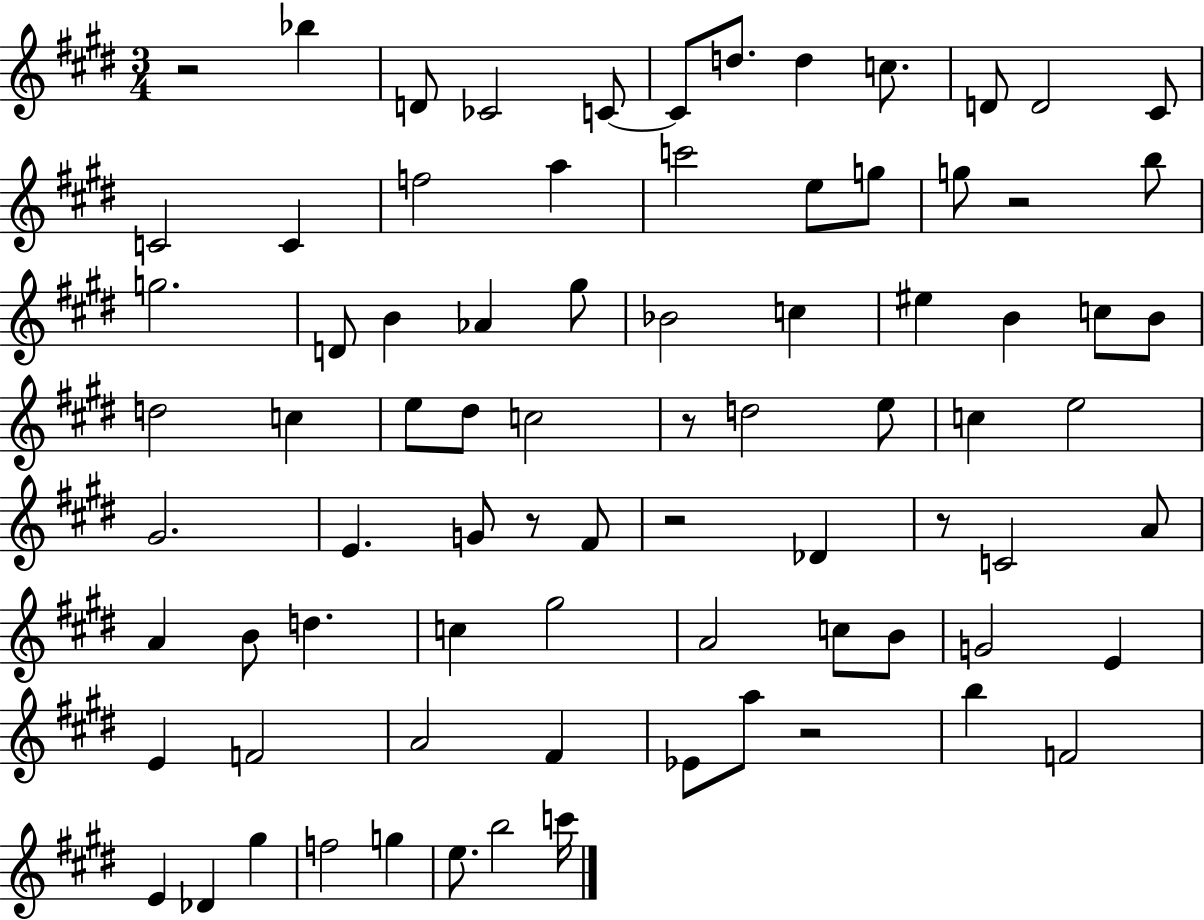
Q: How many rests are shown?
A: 7